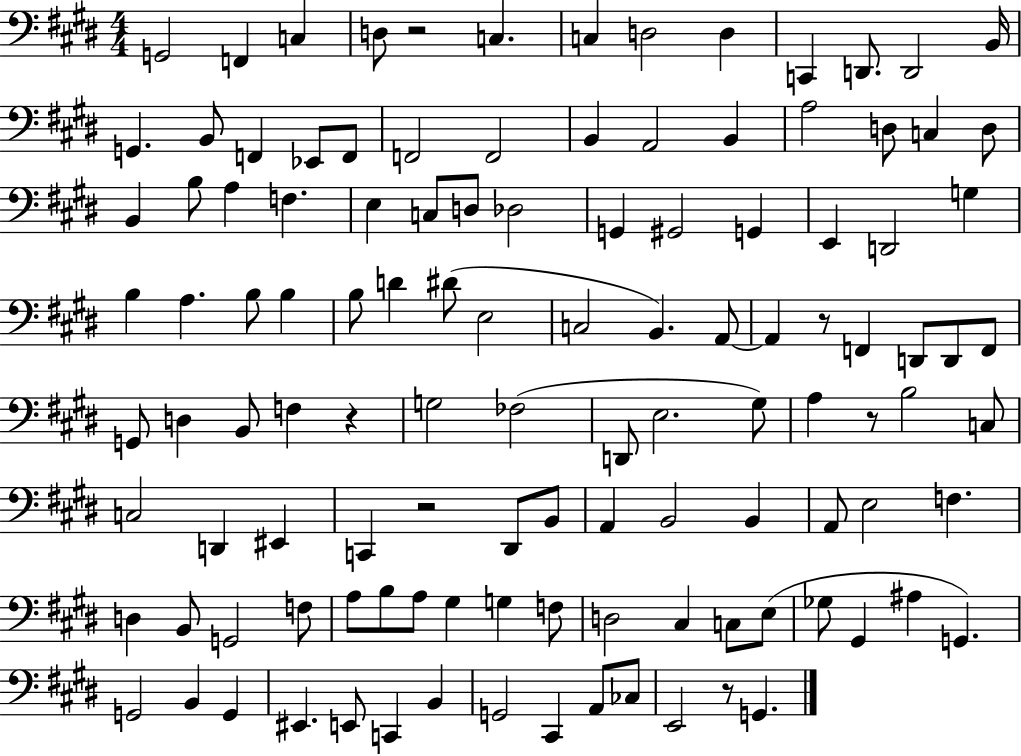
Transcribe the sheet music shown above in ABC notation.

X:1
T:
M:4/4
L:1/8
K:E clef=bass
=G,,4 =F,,2 =C,2 | =D, z4 =C,3 | =C,2 =D,4 =D,2 | =C,,2 =D,,3/2 =D,,4 B,,/2 |
=G,,3 B,, =F,,2 _E,, =F,, | =F,,4 =F,,4 | B,,2 A,,4 B,,2 | A,4 =D, =C,2 =D, |
B,,2 B, A,2 =F,3 | E,2 =C, =D, _D,4 | =G,,2 ^G,,4 =G,,2 | E,,2 =D,,4 =G,2 |
B,2 A,3 B, B,2 | B, =D2 (^D E,4 | =C,4 B,,3) A,,- | A,,2 z =F,,2 =D,, =D,, =F,, |
=G,, =D,2 B,, =F,2 z2 | =G,4 (_F,4 | =D,, E,6 G,) | A,2 z B,4 =C, |
=C,4 =D,,2 ^E,,2 | =C,,2 z4 D,, B,, | A,,2 B,,4 B,,2 | A,, E,4 =F,3 |
=D,2 B,, =G,,4 =F, | A, B, A, G,2 =G,2 =F, | =D,4 C,2 =C, (E, | _G, ^G,,2 ^A,2 =G,,3) |
=G,,4 B,,2 =G,,2 | ^E,,3 =E,, =C,,2 B,,2 | =G,,4 C,,2 A,, _C, | E,,4 z =G,,3 |]